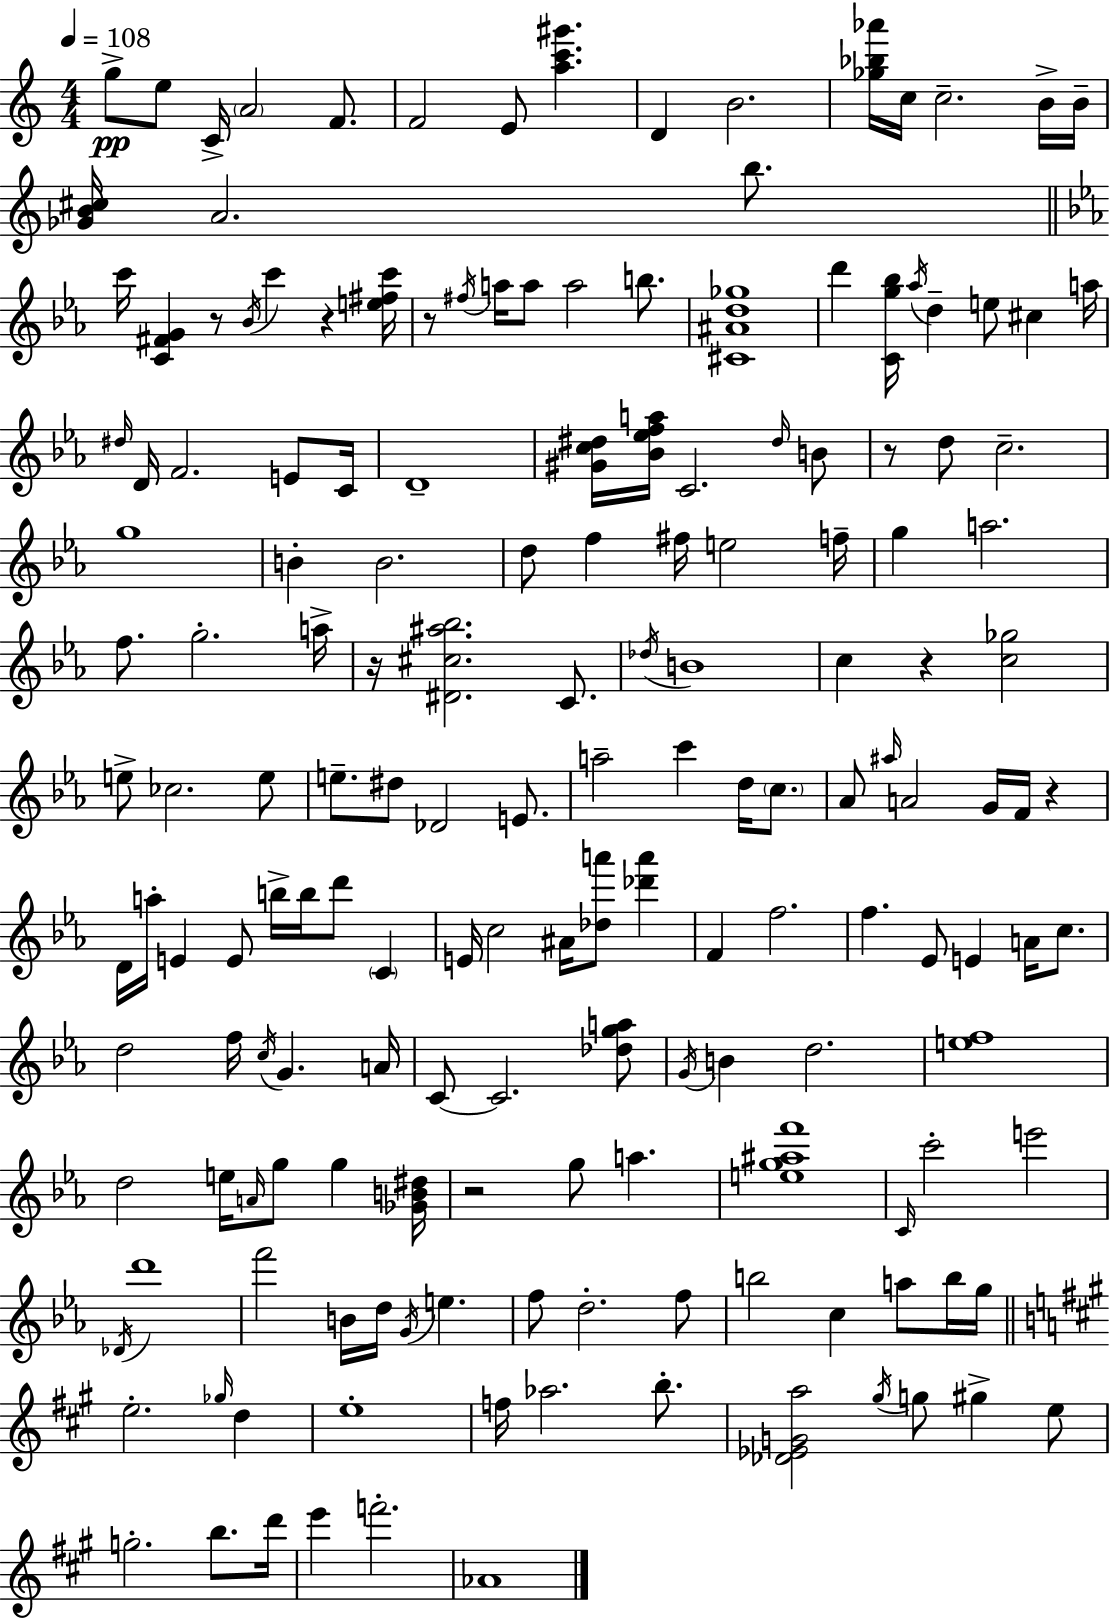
X:1
T:
M:4/4
L:1/8
Q:1/4=108
K:Am
!pp!!accent!g e !accent!C/2 A4 F3/2 | F4 E [ac'^g']3 | D2 B6 | [_g_b_a']/2 c/2 !tenuto!c6 !accent!=B/2 !tenuto!=B/2 |
[_GB^c]/2 A6 b3/2 ||
K:Cm
c'/2 [C^FG]2 z {/B/2} c'2 z2 [=e^fc']/2 | z {/^f/2} =a/2 =a =a4 =b3/2 | [^C^Ad_g]8 | d'2 [Cgb]/2 {/a/2} !tenuto!d2 =e ^c2 =a/2 |
{^d/2} =D/2 F6 =E C/2 | !tenuto!D8 | [^Gc^d]/2 [Bef=a]/2 C6 {^d/2} =B | z d !tenuto!c6 |
g8 | .=B2 =B6 | d f2 ^f/2 =e4 !tenuto!=f/2 | g2 =a6 |
f3/2 .g6 !accent!=a/2 | z/2 [^D^c^ab]6 =C3/2 | {/_d/2} =B8 | c2 z2 [c_g]4 |
!accent!=e _c6 =e | !tenuto!=e3/2 ^d _D4 =E3/2 | !tenuto!=a4 c'2 d/2 c3/2 | A {^a/2} =A4 G/2 F/2 z2 |
D/2 .=a/2 =E2 =E !accent!=b/2 =b/2 d' C2 | =E/2 c4 ^A/2 [_d=a'] [_d'=a']2 | F2 f6 | f3 E =E2 =A/2 c3/2 |
d4 f/2 {/c/2} G3 =A/2 | C- C6 [_dg=a] | {/G/2} =B2 d6 | [=ef]8 |
d4 =e/2 {=A/2} g g2 [_G=B^d]/2 | z4 g =a3 | [=eg^af']8 | {C/2} .c'4 =e'4 |
{/_D/2} =d'8 | f'4 =B/2 d/2 {/G/2} =e3 | f .d6 f | =b4 c2 =a =b/2 g/2 ||
K:A
.e6 {_g/2} d2 | .e8 | =f/2 _a6 .b3/2 | [_D_E=Ga]4 {/^g/2} =g !accent!^g2 =e |
.=g6 b3/2 d'/2 | e'2 .=f'6 | _A8 |]